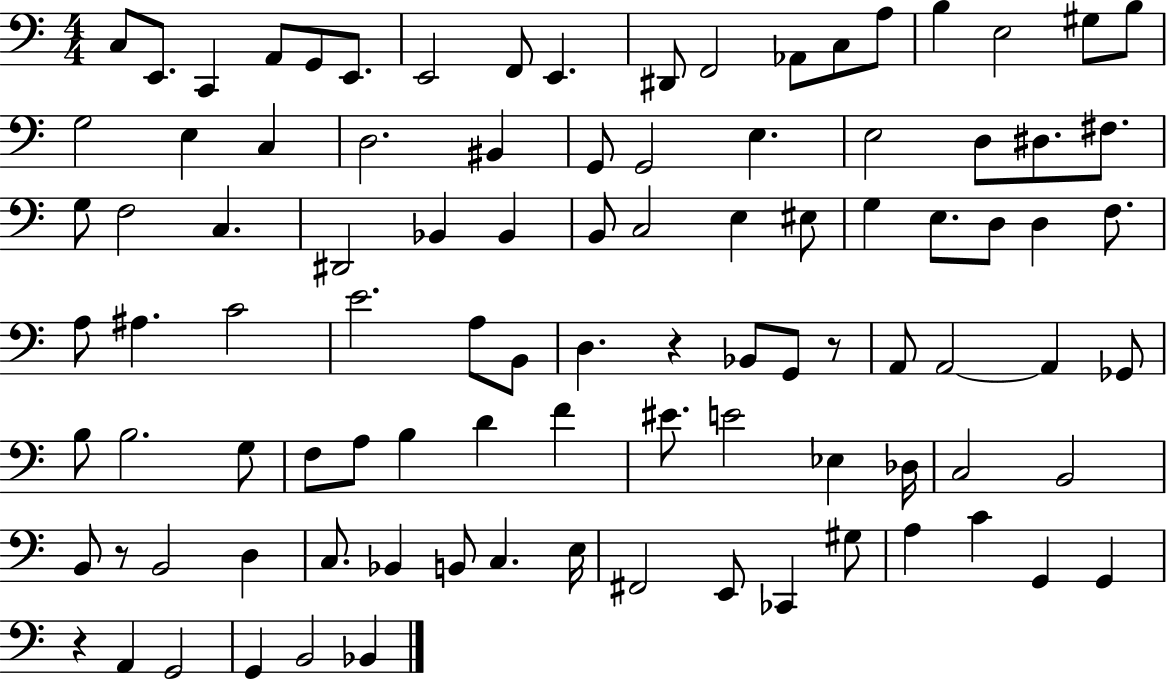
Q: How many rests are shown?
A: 4